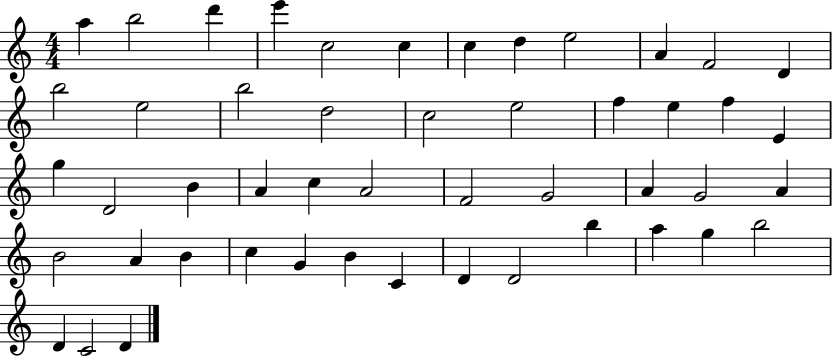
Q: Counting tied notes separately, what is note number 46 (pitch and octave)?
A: B5